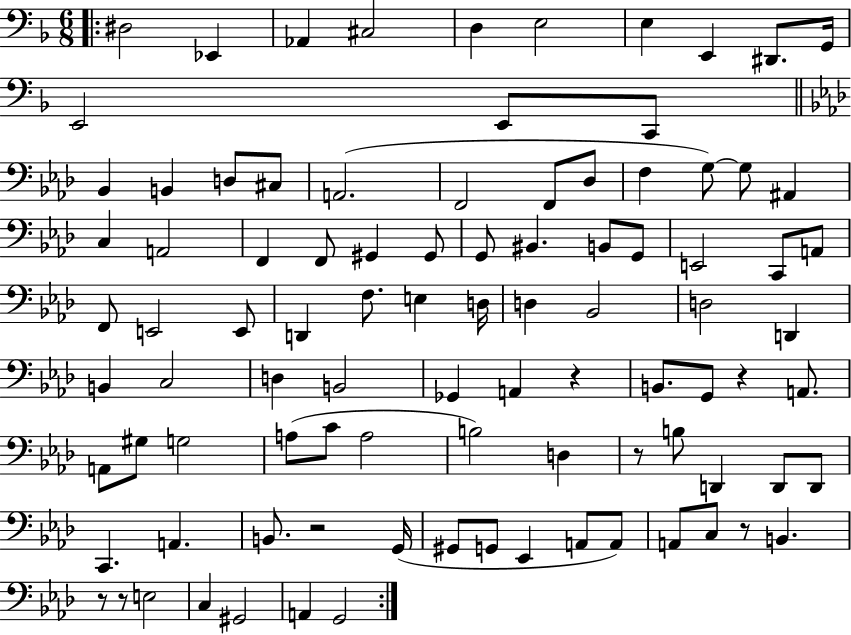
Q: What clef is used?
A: bass